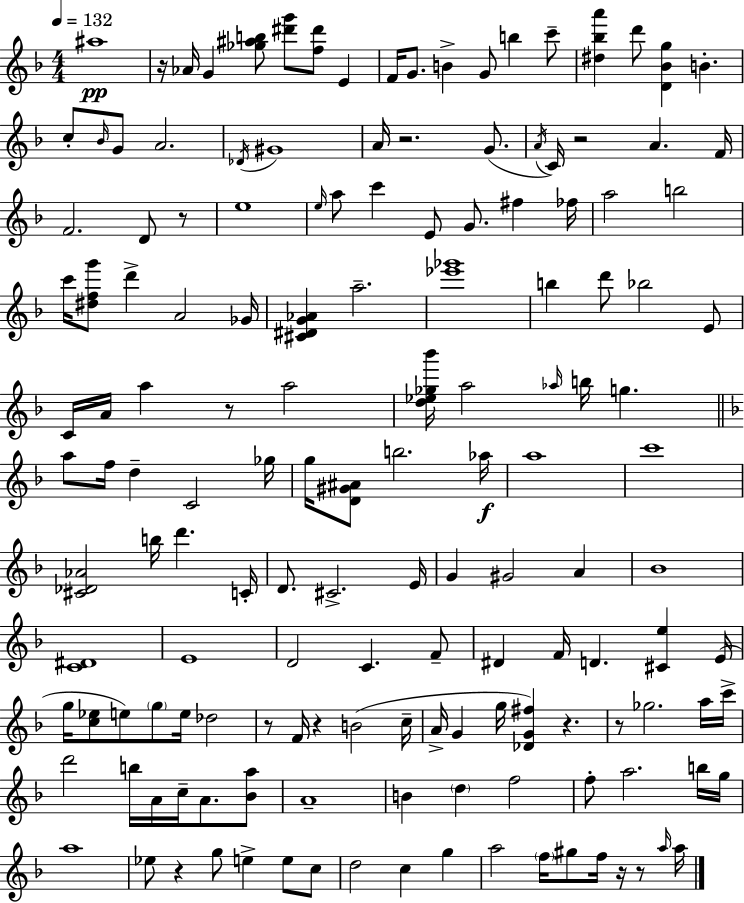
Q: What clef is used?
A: treble